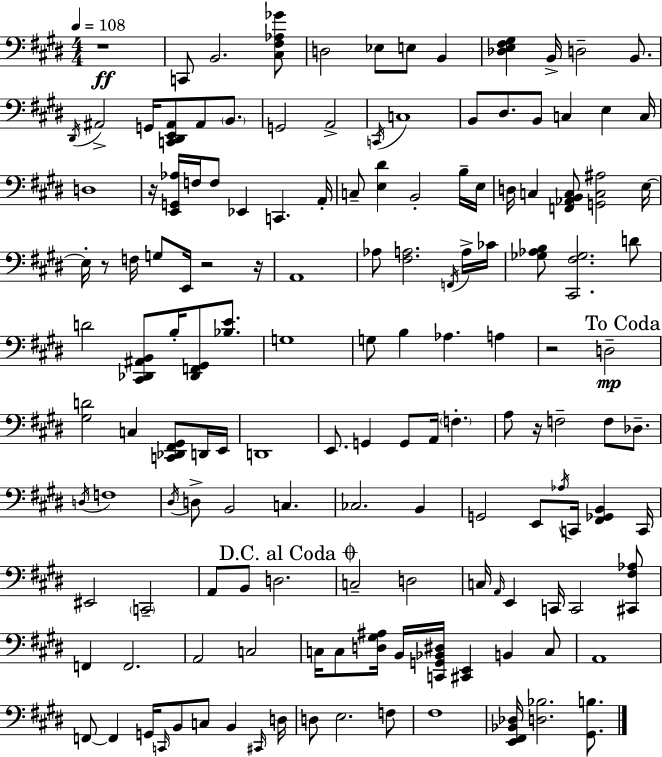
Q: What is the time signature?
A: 4/4